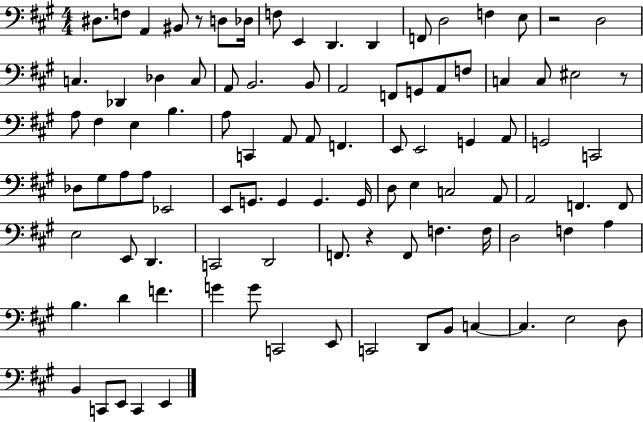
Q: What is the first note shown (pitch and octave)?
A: D#3